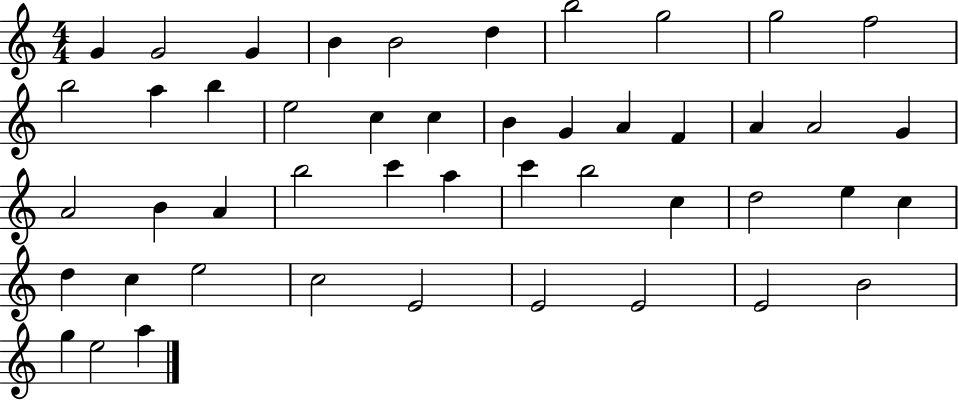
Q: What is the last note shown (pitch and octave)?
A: A5